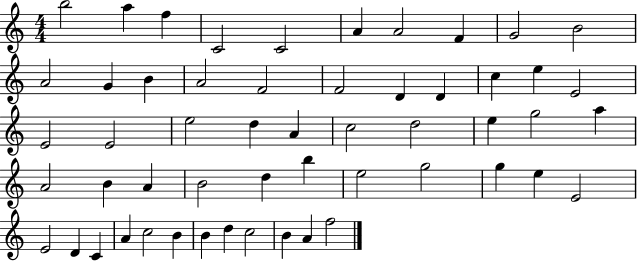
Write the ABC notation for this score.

X:1
T:
M:4/4
L:1/8
K:C
b4 a2 f2 | C4 C4 | A2 A4 F2 | G4 B4 |
A4 G2 B2 | A4 F4 | F4 D2 D2 | c2 e2 E4 |
E4 E4 | e4 d2 A2 | c4 d4 | e2 g4 a2 |
A4 B2 A2 | B4 d2 b2 | e4 g4 | g2 e2 E4 |
E4 D2 C2 | A2 c4 B2 | B2 d2 c4 | B2 A2 f4 |]